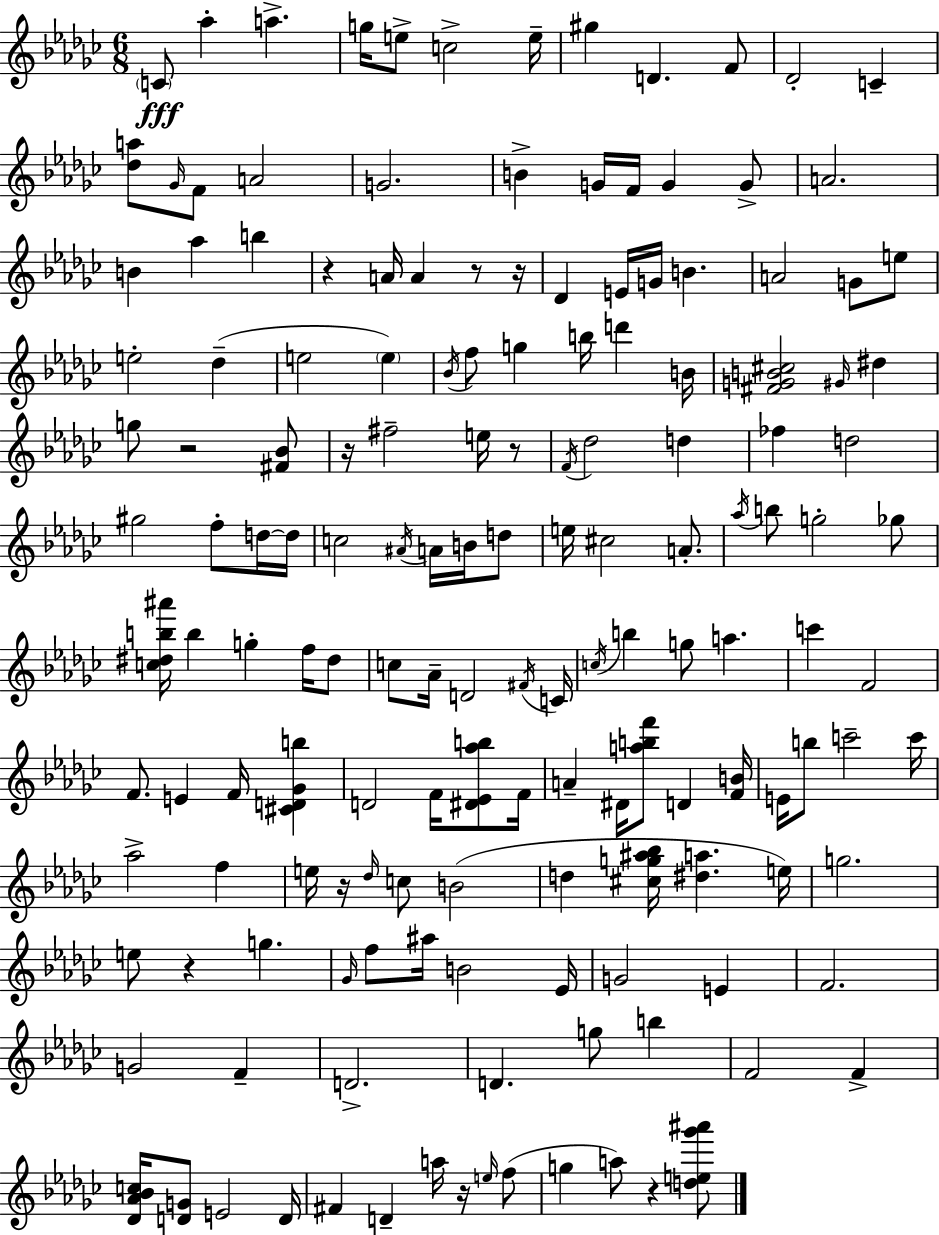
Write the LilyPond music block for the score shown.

{
  \clef treble
  \numericTimeSignature
  \time 6/8
  \key ees \minor
  \parenthesize c'8\fff aes''4-. a''4.-> | g''16 e''8-> c''2-> e''16-- | gis''4 d'4. f'8 | des'2-. c'4-- | \break <des'' a''>8 \grace { ges'16 } f'8 a'2 | g'2. | b'4-> g'16 f'16 g'4 g'8-> | a'2. | \break b'4 aes''4 b''4 | r4 a'16 a'4 r8 r16 | des'4 e'16 g'16 b'4. | a'2 g'8 e''8 | \break e''2-. des''4--( | e''2 \parenthesize e''4) | \acciaccatura { bes'16 } f''8 g''4 b''16 d'''4 b'16 | <fis' g' b' cis''>2 \grace { gis'16 } dis''4 | \break g''8 r2 <fis' bes'>8 | r16 fis''2-- e''16 r8 | \acciaccatura { f'16 } des''2 d''4 | fes''4 d''2 | \break gis''2 f''8-. d''16~ d''16 | c''2 \acciaccatura { ais'16 } a'16 b'16 d''8 | e''16 cis''2 a'8.-. | \acciaccatura { aes''16 } b''8 g''2-. ges''8 | \break <c'' dis'' b'' ais'''>16 b''4 g''4-. f''16 dis''8 | c''8 aes'16-- d'2 \acciaccatura { fis'16 } c'16 | \acciaccatura { c''16 } b''4 g''8 a''4. | c'''4 f'2 | \break f'8. e'4 f'16 <cis' d' ges' b''>4 | d'2 f'16 <dis' ees' aes'' b''>8 f'16 | a'4-- dis'16 <a'' b'' f'''>8 d'4 <f' b'>16 | e'16 b''8 c'''2-- c'''16 | \break aes''2-> f''4 | e''16 r16 \grace { des''16 } c''8 b'2( | d''4 <cis'' g'' ais'' bes''>16 <dis'' a''>4. e''16) | g''2. | \break e''8 r4 g''4. | \grace { ges'16 } f''8 ais''16 b'2 ees'16 | g'2 e'4 | f'2. | \break g'2 f'4-- | d'2.-> | d'4. g''8 b''4 | f'2 f'4-> | \break <des' aes' bes' c''>16 <d' g'>8 e'2 d'16 | fis'4 d'4-- a''16 r16 \grace { e''16 }( f''8 | g''4 a''8) r4 <d'' e'' ges''' ais'''>8 | \bar "|."
}